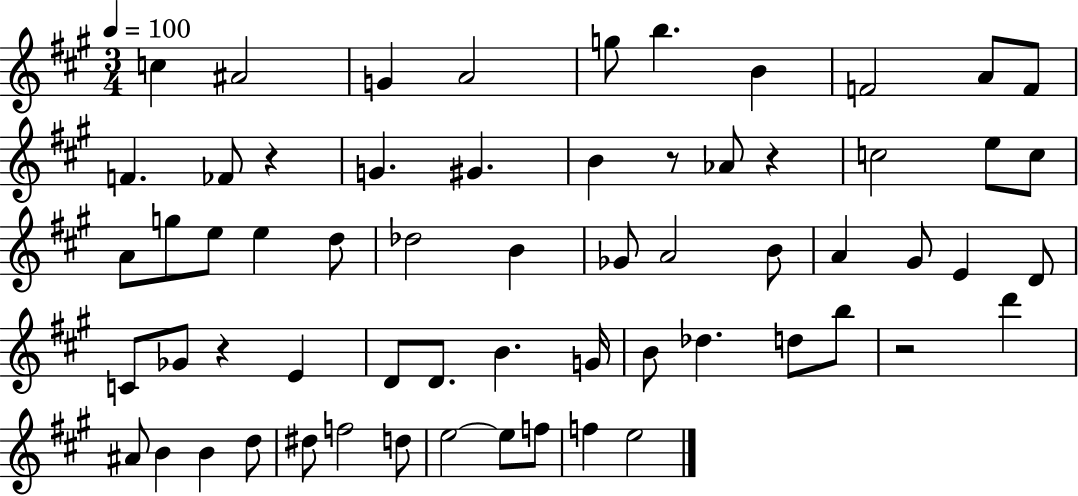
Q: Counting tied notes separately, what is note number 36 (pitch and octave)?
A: E4